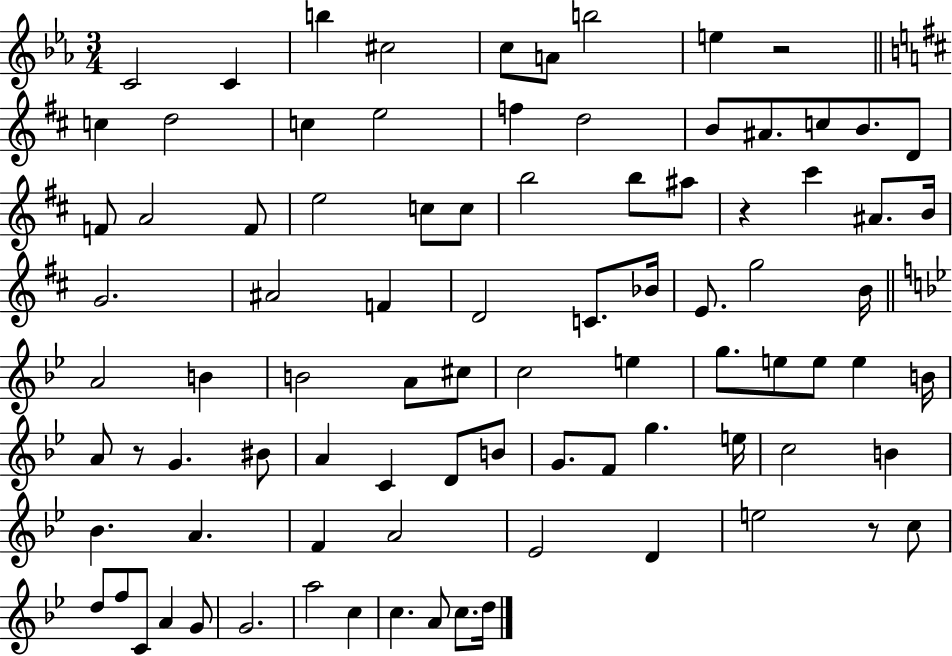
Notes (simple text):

C4/h C4/q B5/q C#5/h C5/e A4/e B5/h E5/q R/h C5/q D5/h C5/q E5/h F5/q D5/h B4/e A#4/e. C5/e B4/e. D4/e F4/e A4/h F4/e E5/h C5/e C5/e B5/h B5/e A#5/e R/q C#6/q A#4/e. B4/s G4/h. A#4/h F4/q D4/h C4/e. Bb4/s E4/e. G5/h B4/s A4/h B4/q B4/h A4/e C#5/e C5/h E5/q G5/e. E5/e E5/e E5/q B4/s A4/e R/e G4/q. B#4/e A4/q C4/q D4/e B4/e G4/e. F4/e G5/q. E5/s C5/h B4/q Bb4/q. A4/q. F4/q A4/h Eb4/h D4/q E5/h R/e C5/e D5/e F5/e C4/e A4/q G4/e G4/h. A5/h C5/q C5/q. A4/e C5/e. D5/s